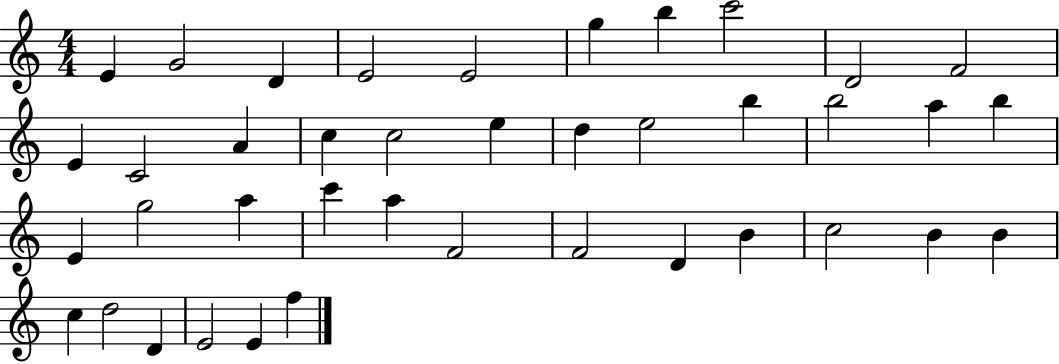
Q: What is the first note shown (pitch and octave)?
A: E4